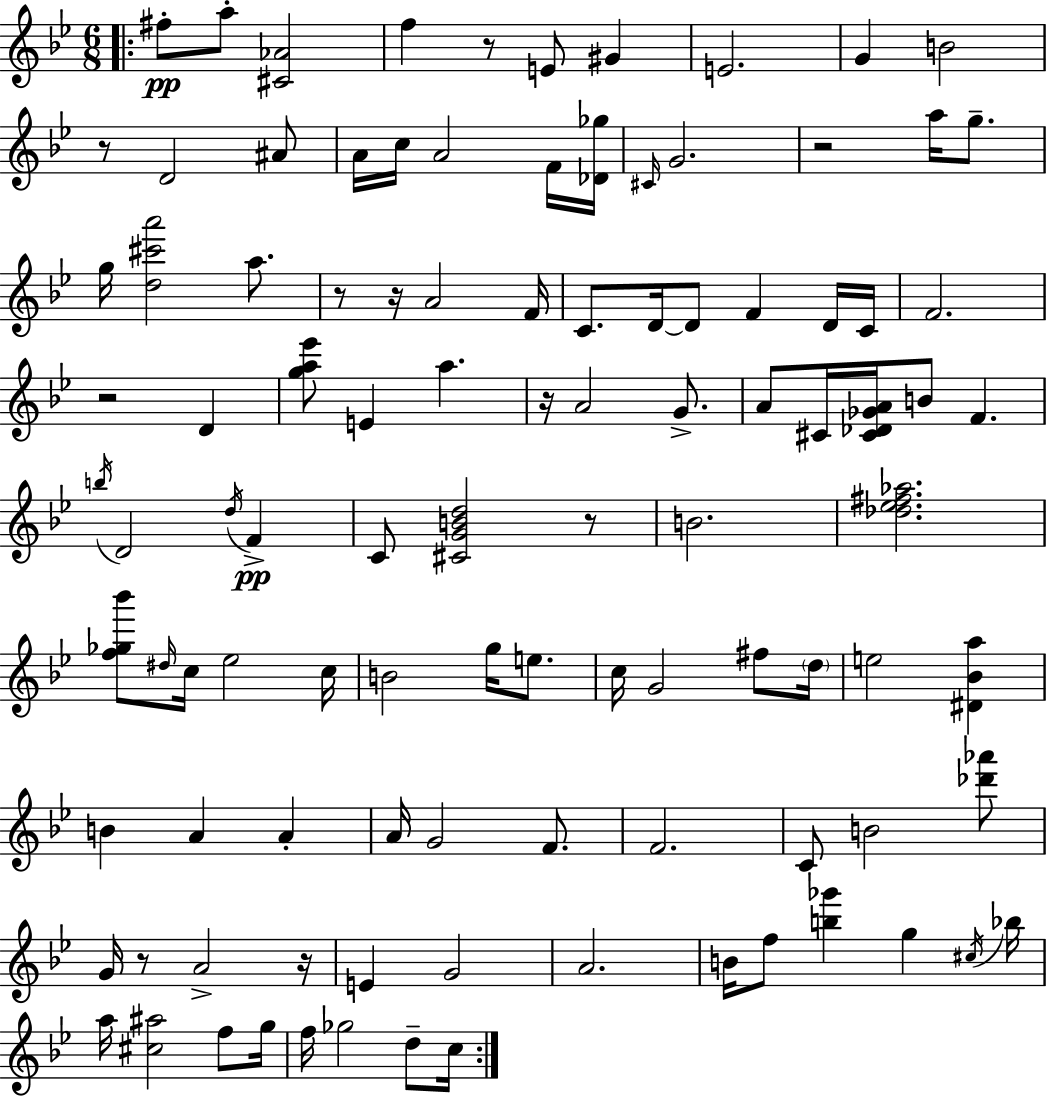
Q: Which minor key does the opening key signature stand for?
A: G minor